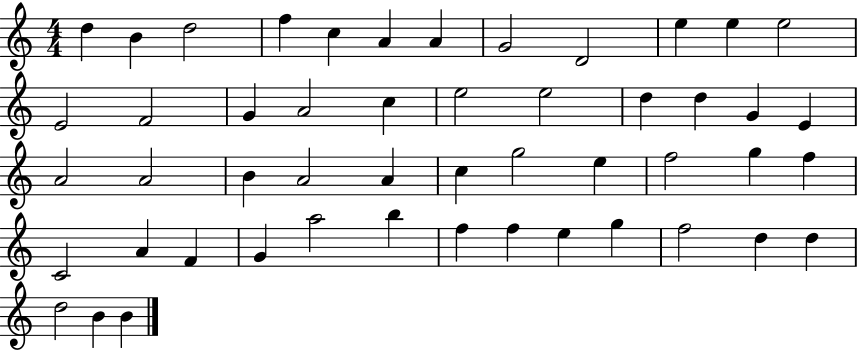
D5/q B4/q D5/h F5/q C5/q A4/q A4/q G4/h D4/h E5/q E5/q E5/h E4/h F4/h G4/q A4/h C5/q E5/h E5/h D5/q D5/q G4/q E4/q A4/h A4/h B4/q A4/h A4/q C5/q G5/h E5/q F5/h G5/q F5/q C4/h A4/q F4/q G4/q A5/h B5/q F5/q F5/q E5/q G5/q F5/h D5/q D5/q D5/h B4/q B4/q